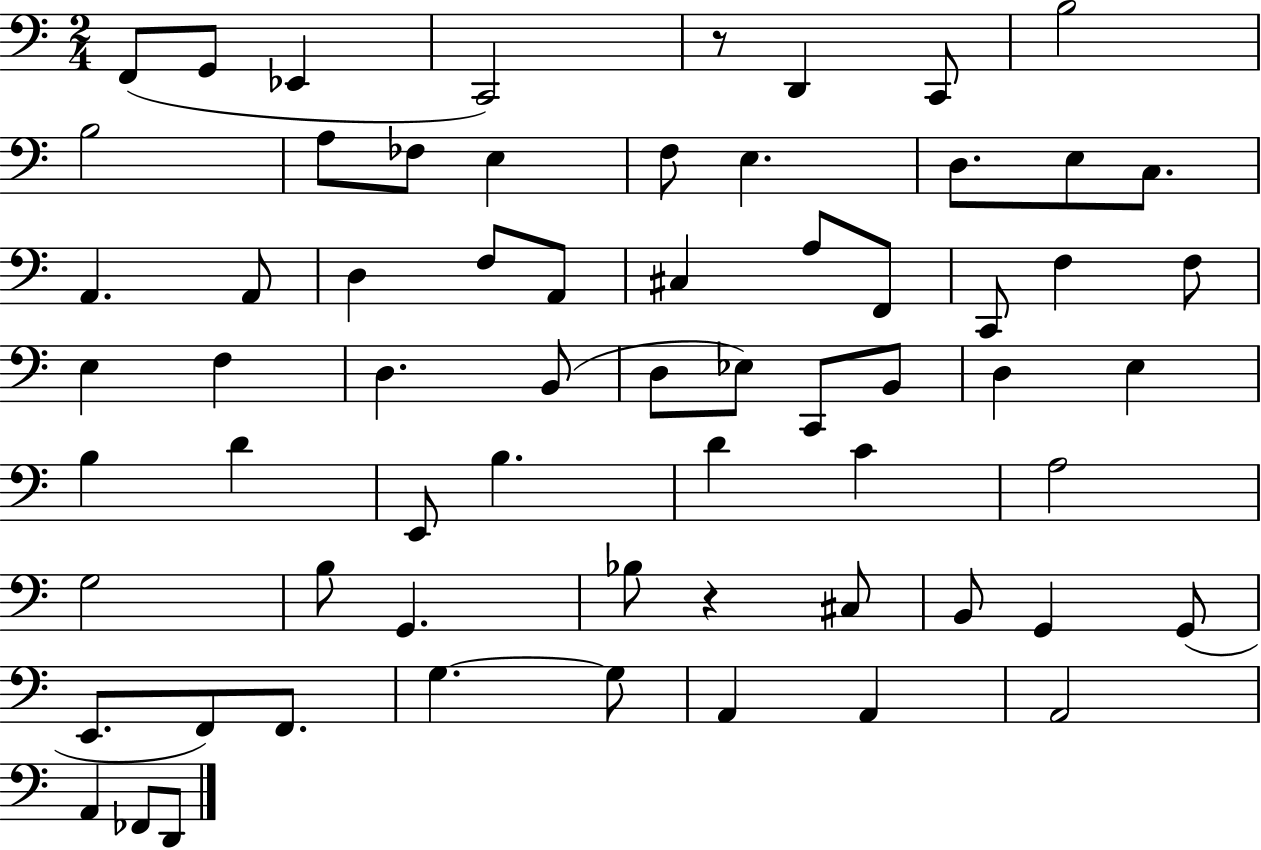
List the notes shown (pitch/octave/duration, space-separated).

F2/e G2/e Eb2/q C2/h R/e D2/q C2/e B3/h B3/h A3/e Fb3/e E3/q F3/e E3/q. D3/e. E3/e C3/e. A2/q. A2/e D3/q F3/e A2/e C#3/q A3/e F2/e C2/e F3/q F3/e E3/q F3/q D3/q. B2/e D3/e Eb3/e C2/e B2/e D3/q E3/q B3/q D4/q E2/e B3/q. D4/q C4/q A3/h G3/h B3/e G2/q. Bb3/e R/q C#3/e B2/e G2/q G2/e E2/e. F2/e F2/e. G3/q. G3/e A2/q A2/q A2/h A2/q Fb2/e D2/e